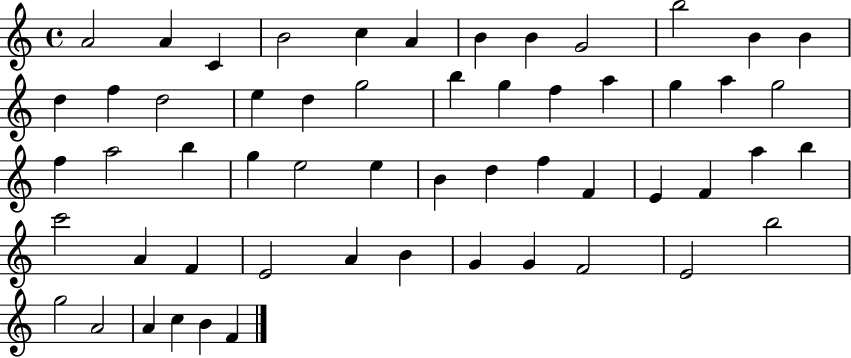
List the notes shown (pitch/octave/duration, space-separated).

A4/h A4/q C4/q B4/h C5/q A4/q B4/q B4/q G4/h B5/h B4/q B4/q D5/q F5/q D5/h E5/q D5/q G5/h B5/q G5/q F5/q A5/q G5/q A5/q G5/h F5/q A5/h B5/q G5/q E5/h E5/q B4/q D5/q F5/q F4/q E4/q F4/q A5/q B5/q C6/h A4/q F4/q E4/h A4/q B4/q G4/q G4/q F4/h E4/h B5/h G5/h A4/h A4/q C5/q B4/q F4/q